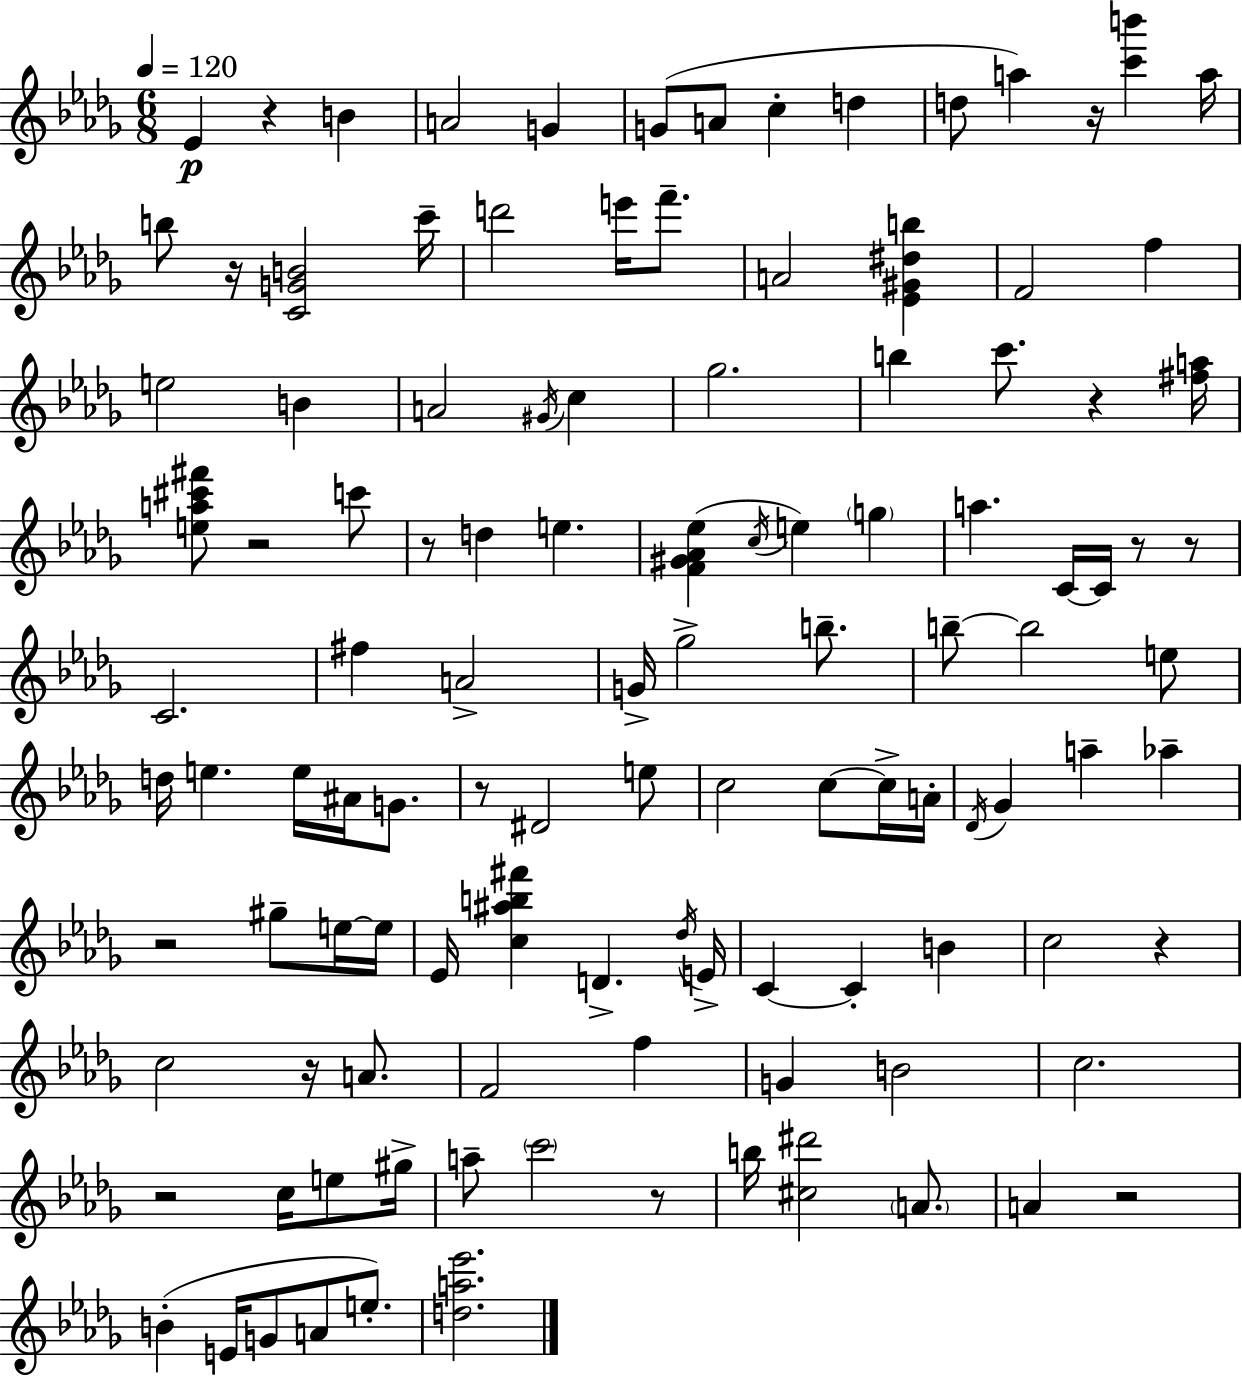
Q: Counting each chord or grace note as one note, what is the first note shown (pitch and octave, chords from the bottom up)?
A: Eb4